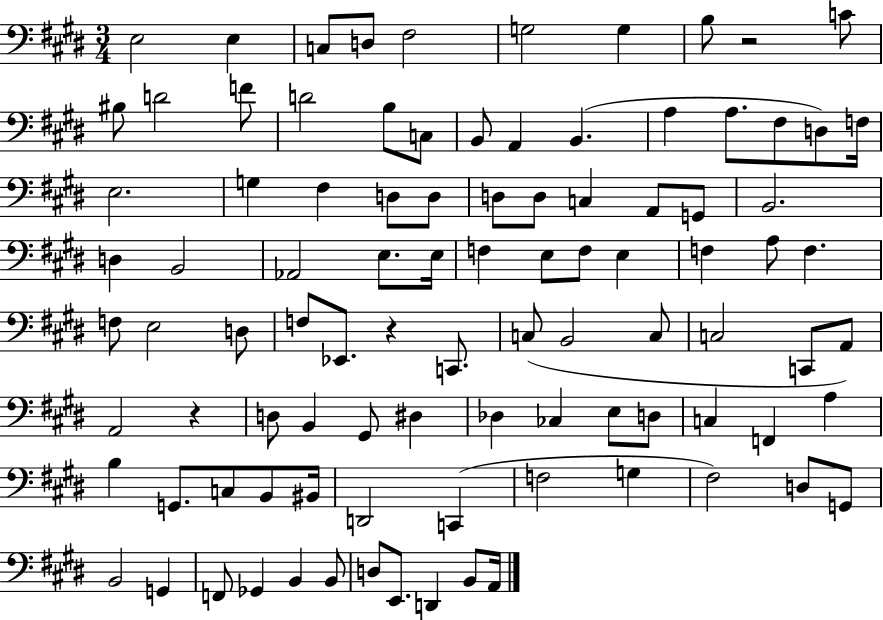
X:1
T:
M:3/4
L:1/8
K:E clef=bass
E,4 E,2 | =C, =D, F,4 | =G,4 =G,2 | B, z4 =C |
^B, =D4 =F | =D4 B, =C, | B,, A,,2 (B,,3 | A,2 A,3/2 F, =D,) =F,/2 |
E,6 | =G,2 F,2 =D, =D, | =D, =D, =C,2 A,, =G,, | B,,6 |
=D,2 B,,4 | _A,,4 E,3/2 E,/2 | =F,2 E, =F, E,2 | =F,2 A, =F,3 |
=F, E,4 =D, | =F, _E,,3/2 z2 =C,,3/2 | (=C, B,,4 =C, | =C,4 =C,, A,,) |
A,,4 z2 | =D, B,,2 G,, ^D,2 | _D,2 _C,2 E, =D, | =C,2 =F,,2 A,2 |
B,2 =G,,3/2 =C, B,, ^B,,/2 | =D,,4 (=C,,2 | =F,4 =G,2 | F,4) =D, =G,, |
B,,4 =G,,2 | =F,, _G,,2 B,,2 B,, | =D, E,,3/2 =D,,2 B,, A,,/2 |]